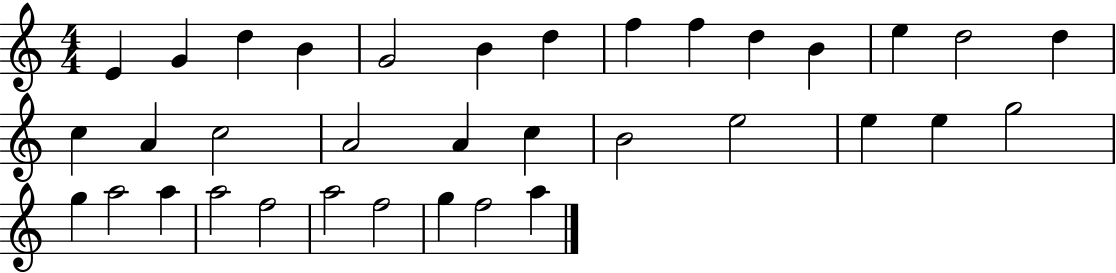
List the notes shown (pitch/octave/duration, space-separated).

E4/q G4/q D5/q B4/q G4/h B4/q D5/q F5/q F5/q D5/q B4/q E5/q D5/h D5/q C5/q A4/q C5/h A4/h A4/q C5/q B4/h E5/h E5/q E5/q G5/h G5/q A5/h A5/q A5/h F5/h A5/h F5/h G5/q F5/h A5/q